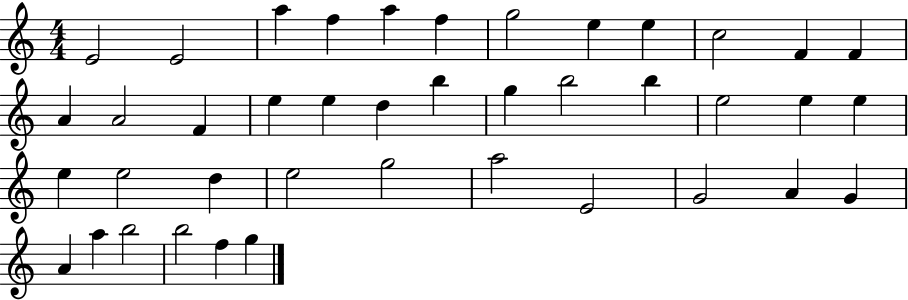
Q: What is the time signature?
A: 4/4